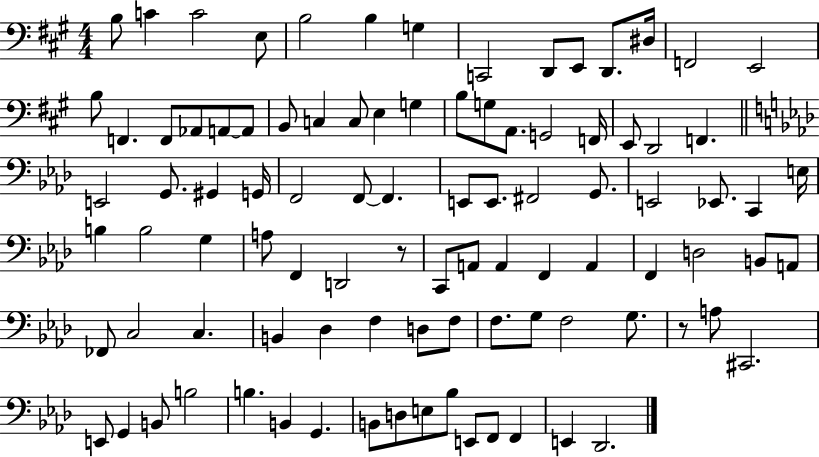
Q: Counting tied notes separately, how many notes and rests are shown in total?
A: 95